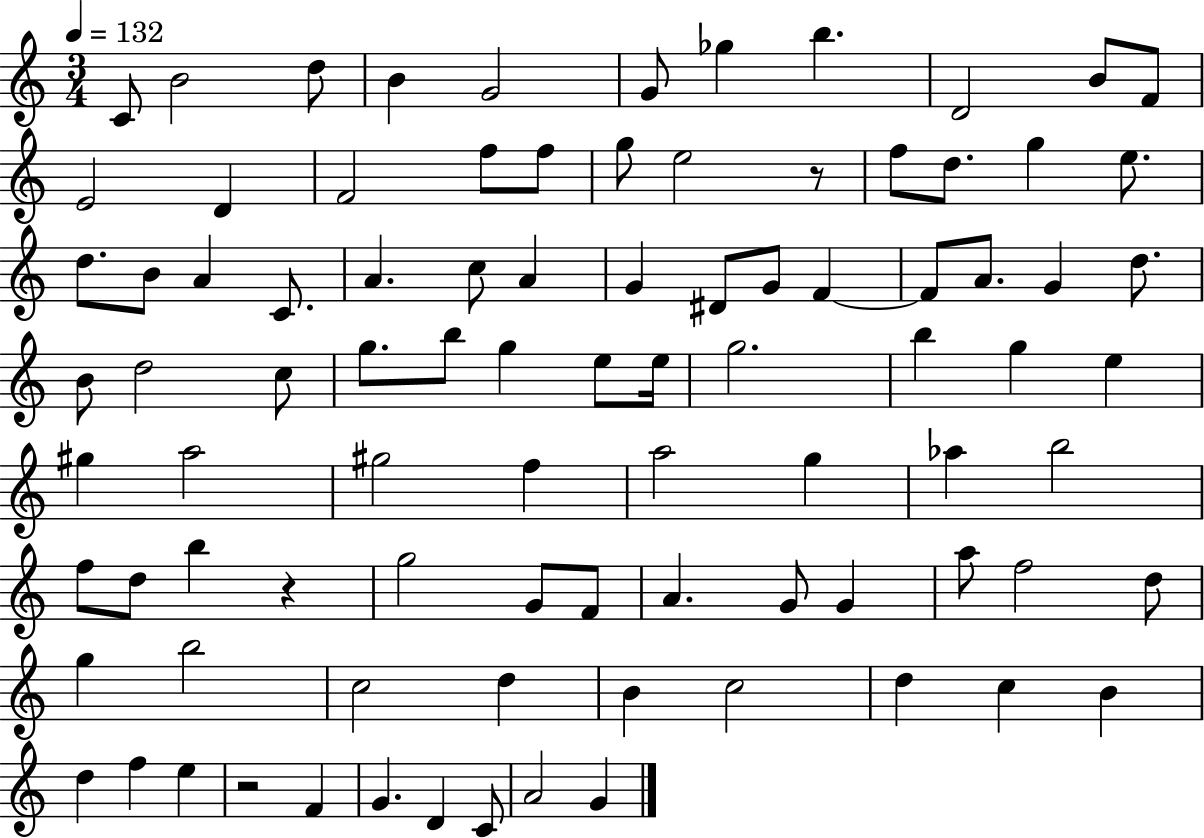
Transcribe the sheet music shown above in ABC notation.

X:1
T:
M:3/4
L:1/8
Q:1/4=132
K:C
C B4 d | B2 G4 | G _g2 b3 | D4 B F |
E4 D2 | F4 f f | g e4 z | f d3/2 g2 e3/2 |
d3/2 B A2 C3/2 | A3 c A2 | G2 ^D G F2- | F A3/2 G2 d3/2 |
B d4 c | g3/2 b g2 e e/2 | g6 | b2 g2 e2 |
^g2 a4 | ^g4 f2 | a4 g2 | _a2 b4 |
f d b2 z2 | g4 G F | A3 G G2 | a f4 d |
g2 b4 | c4 d2 | B2 c4 | d2 c2 B2 |
d2 f2 e2 | z4 F2 | G3 D2 C | A4 G2 |]